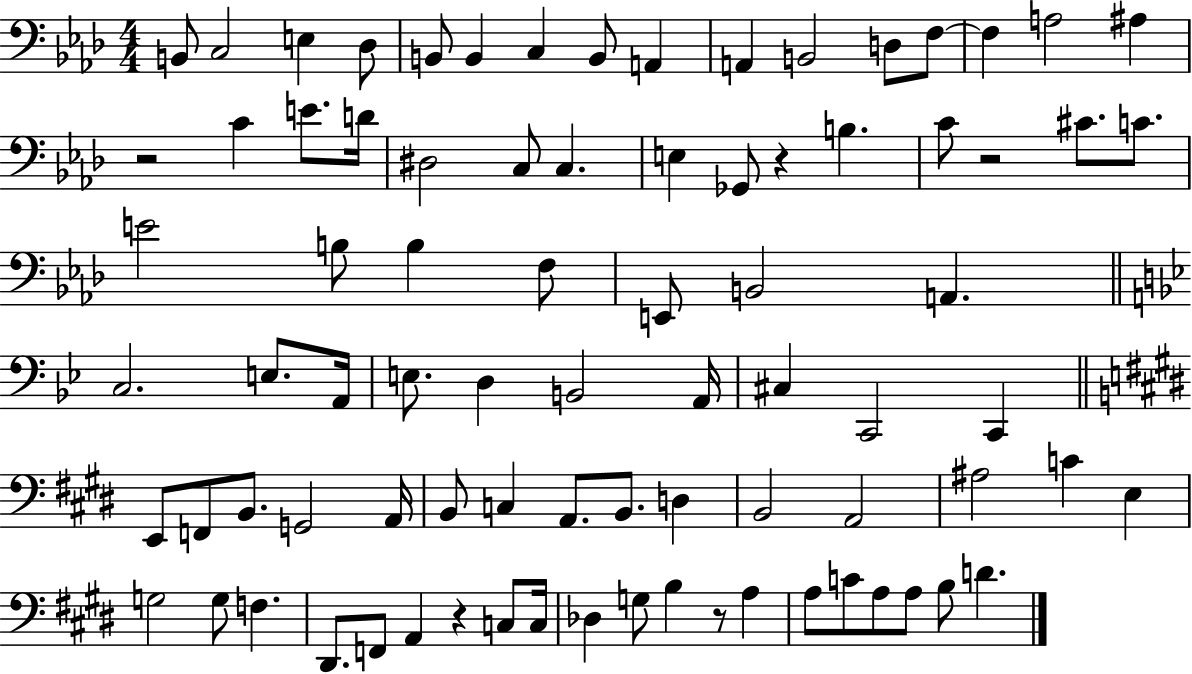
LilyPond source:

{
  \clef bass
  \numericTimeSignature
  \time 4/4
  \key aes \major
  b,8 c2 e4 des8 | b,8 b,4 c4 b,8 a,4 | a,4 b,2 d8 f8~ | f4 a2 ais4 | \break r2 c'4 e'8. d'16 | dis2 c8 c4. | e4 ges,8 r4 b4. | c'8 r2 cis'8. c'8. | \break e'2 b8 b4 f8 | e,8 b,2 a,4. | \bar "||" \break \key bes \major c2. e8. a,16 | e8. d4 b,2 a,16 | cis4 c,2 c,4 | \bar "||" \break \key e \major e,8 f,8 b,8. g,2 a,16 | b,8 c4 a,8. b,8. d4 | b,2 a,2 | ais2 c'4 e4 | \break g2 g8 f4. | dis,8. f,8 a,4 r4 c8 c16 | des4 g8 b4 r8 a4 | a8 c'8 a8 a8 b8 d'4. | \break \bar "|."
}